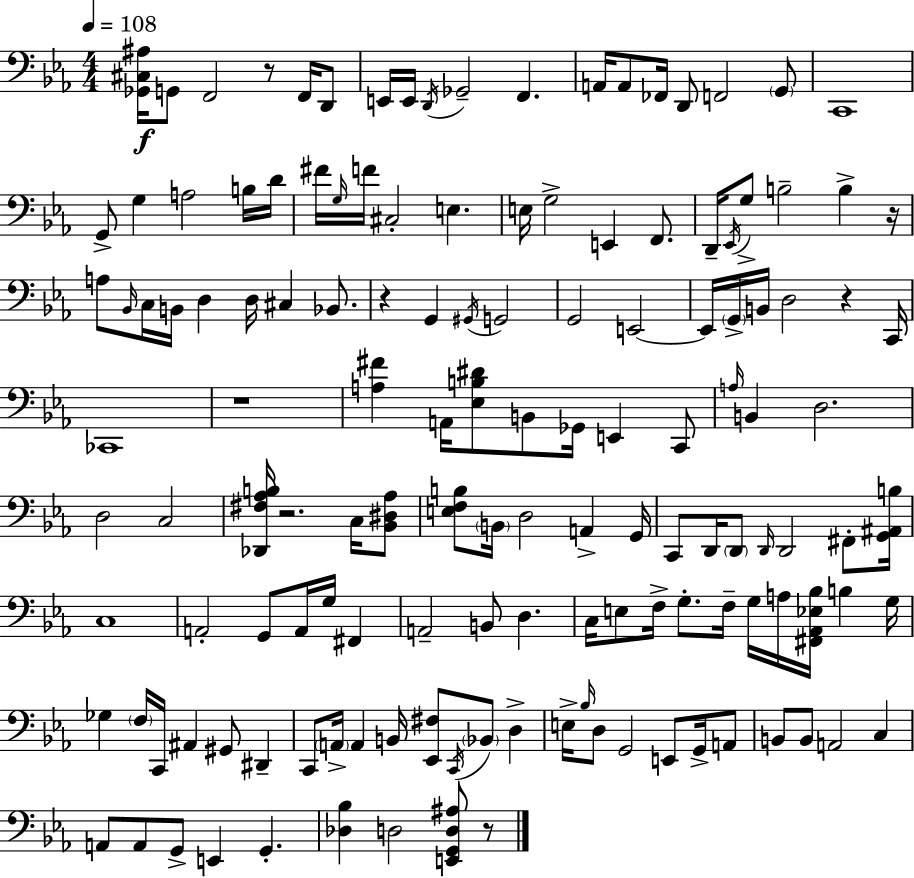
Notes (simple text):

[Gb2,C#3,A#3]/s G2/e F2/h R/e F2/s D2/e E2/s E2/s {D2/s} Gb2/h F2/q. A2/s A2/e Fb2/s D2/e F2/h G2/e C2/w G2/e G3/q A3/h B3/s D4/s F#4/s {G3/s} F4/s C#3/h E3/q. E3/s G3/h E2/q F2/e. D2/s {Eb2/s} G3/e B3/h B3/q R/s A3/e {Bb2/s} C3/s B2/s D3/q D3/s C#3/q Bb2/e. R/q G2/q {G#2/s} G2/h G2/h E2/h E2/s G2/s B2/s D3/h R/q C2/s Cb2/w R/w [A3,F#4]/q A2/s [Eb3,B3,D#4]/e B2/e Gb2/s E2/q C2/e {A3/s} B2/q D3/h. D3/h C3/h [Db2,F#3,Ab3,B3]/s R/h. C3/s [Bb2,D#3,Ab3]/e [E3,F3,B3]/e B2/s D3/h A2/q G2/s C2/e D2/s D2/e {D2/s} D2/h F#2/e [G2,A#2,B3]/s C3/w A2/h G2/e A2/s G3/s F#2/q A2/h B2/e D3/q. C3/s E3/e F3/s G3/e. F3/s G3/s A3/s [F#2,Ab2,Eb3,Bb3]/s B3/q G3/s Gb3/q F3/s C2/s A#2/q G#2/e D#2/q C2/e A2/s A2/q B2/s [Eb2,F#3]/e {C2/s} Bb2/e D3/q E3/s {Bb3/s} D3/e G2/h E2/e G2/s A2/e B2/e B2/e A2/h C3/q A2/e A2/e G2/e E2/q G2/q. [Db3,Bb3]/q D3/h [E2,G2,D3,A#3]/e R/e